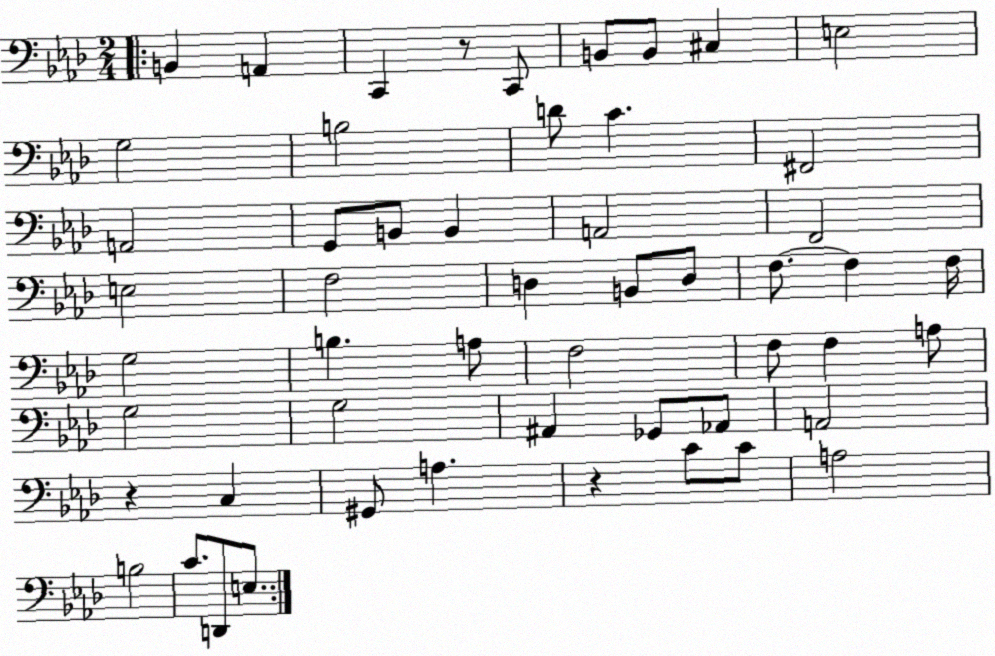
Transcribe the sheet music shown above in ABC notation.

X:1
T:
M:2/4
L:1/8
K:Ab clef=bass
|: =B,,2 =A,,2 | C,,2 z C,, | =B,, =B,, ^C,2 | =E,4 |
G,4 | =B,4 | =D C3 | ^F,,4 |
=A,,4 | G,, =B,, =B,,2 | =A,,4 | F,,4 |
=E,4 | F,4 | =D,2 =B,, =D, | F,3/2- F,2 F,/2 |
G,4 | =B,3 =A, | F,4 | F, F,2 =A, |
G,4 | G,4 | ^A,,2 _G,, _A,, | =A,,4 |
z2 C,2 | ^G,, =A,3 | z2 C C | =A,4 |
=B,4 | C3/2 =D,, =E,3/2 :|